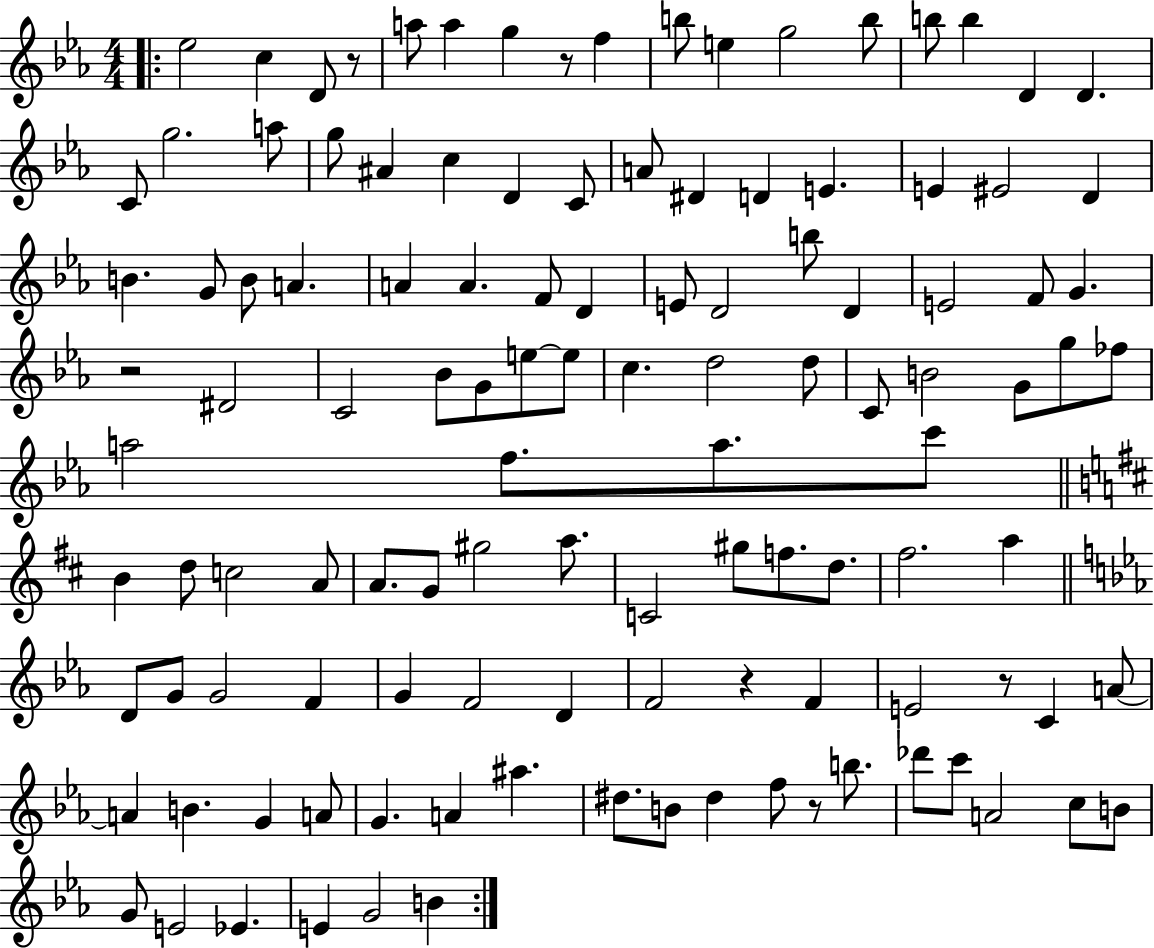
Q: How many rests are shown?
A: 6